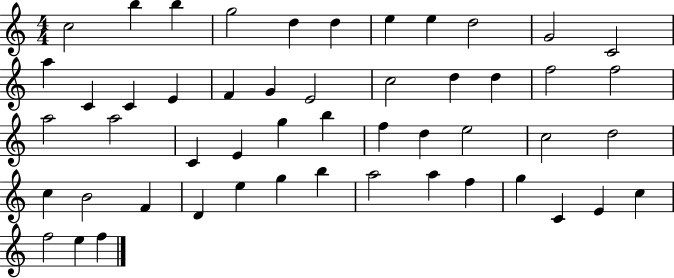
X:1
T:
M:4/4
L:1/8
K:C
c4 b2 b2 | g4 d2 d2 | e2 e2 d4 | G4 C4 |
a2 C2 C2 E2 | F2 G2 E4 | c4 d2 d2 | f4 f4 |
a4 a4 | C2 E2 g2 b2 | f2 d2 e4 | c4 d4 |
c2 B4 F2 | D2 e2 g2 b2 | a4 a2 f2 | g2 C2 E2 c2 |
f4 e2 f2 |]